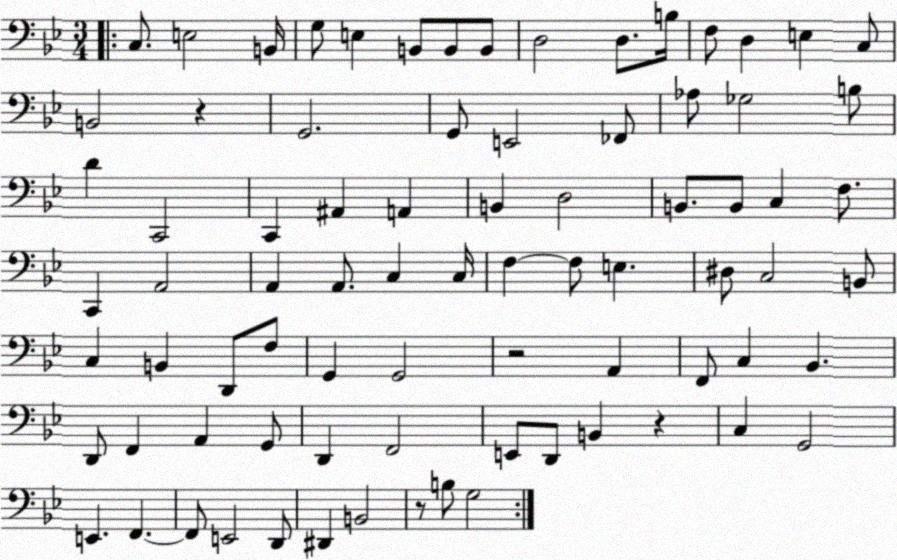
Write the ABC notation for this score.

X:1
T:
M:3/4
L:1/8
K:Bb clef=bass
|: C,3/2 =E,4 =B,,/2 | G, =E,2 =B,, =B,, =B,, | D,4 D,3/2 =B,/2 | F, D,2 =E,2 C, |
=B,,4 z2 | G,,6 | G,, =E,,4 _F,, | _A, _G,4 =B, |
D2 C,,4 | C,,2 ^A,,2 =A,,2 | =B,,2 D,4 | =B,,3/2 =B,, C,2 F,3/2 |
C,,2 A,,4 | A,,2 A,,3/2 C,2 C,/2 | F,2- F, =E,3 | ^D, C,4 =B,, |
C,2 =B,,2 D,, F, | G,,2 G,,4 | z4 A,,2 | F,, C,2 B,,3 |
D,, F,,2 A,,2 G,, | D,,2 F,,4 | =E,, D,, =B,,2 z2 | C,2 G,,4 |
=E,,3 F,,3- | F,, =E,,4 D,, | ^D,,2 =B,,4 | z =B, G,4 :|